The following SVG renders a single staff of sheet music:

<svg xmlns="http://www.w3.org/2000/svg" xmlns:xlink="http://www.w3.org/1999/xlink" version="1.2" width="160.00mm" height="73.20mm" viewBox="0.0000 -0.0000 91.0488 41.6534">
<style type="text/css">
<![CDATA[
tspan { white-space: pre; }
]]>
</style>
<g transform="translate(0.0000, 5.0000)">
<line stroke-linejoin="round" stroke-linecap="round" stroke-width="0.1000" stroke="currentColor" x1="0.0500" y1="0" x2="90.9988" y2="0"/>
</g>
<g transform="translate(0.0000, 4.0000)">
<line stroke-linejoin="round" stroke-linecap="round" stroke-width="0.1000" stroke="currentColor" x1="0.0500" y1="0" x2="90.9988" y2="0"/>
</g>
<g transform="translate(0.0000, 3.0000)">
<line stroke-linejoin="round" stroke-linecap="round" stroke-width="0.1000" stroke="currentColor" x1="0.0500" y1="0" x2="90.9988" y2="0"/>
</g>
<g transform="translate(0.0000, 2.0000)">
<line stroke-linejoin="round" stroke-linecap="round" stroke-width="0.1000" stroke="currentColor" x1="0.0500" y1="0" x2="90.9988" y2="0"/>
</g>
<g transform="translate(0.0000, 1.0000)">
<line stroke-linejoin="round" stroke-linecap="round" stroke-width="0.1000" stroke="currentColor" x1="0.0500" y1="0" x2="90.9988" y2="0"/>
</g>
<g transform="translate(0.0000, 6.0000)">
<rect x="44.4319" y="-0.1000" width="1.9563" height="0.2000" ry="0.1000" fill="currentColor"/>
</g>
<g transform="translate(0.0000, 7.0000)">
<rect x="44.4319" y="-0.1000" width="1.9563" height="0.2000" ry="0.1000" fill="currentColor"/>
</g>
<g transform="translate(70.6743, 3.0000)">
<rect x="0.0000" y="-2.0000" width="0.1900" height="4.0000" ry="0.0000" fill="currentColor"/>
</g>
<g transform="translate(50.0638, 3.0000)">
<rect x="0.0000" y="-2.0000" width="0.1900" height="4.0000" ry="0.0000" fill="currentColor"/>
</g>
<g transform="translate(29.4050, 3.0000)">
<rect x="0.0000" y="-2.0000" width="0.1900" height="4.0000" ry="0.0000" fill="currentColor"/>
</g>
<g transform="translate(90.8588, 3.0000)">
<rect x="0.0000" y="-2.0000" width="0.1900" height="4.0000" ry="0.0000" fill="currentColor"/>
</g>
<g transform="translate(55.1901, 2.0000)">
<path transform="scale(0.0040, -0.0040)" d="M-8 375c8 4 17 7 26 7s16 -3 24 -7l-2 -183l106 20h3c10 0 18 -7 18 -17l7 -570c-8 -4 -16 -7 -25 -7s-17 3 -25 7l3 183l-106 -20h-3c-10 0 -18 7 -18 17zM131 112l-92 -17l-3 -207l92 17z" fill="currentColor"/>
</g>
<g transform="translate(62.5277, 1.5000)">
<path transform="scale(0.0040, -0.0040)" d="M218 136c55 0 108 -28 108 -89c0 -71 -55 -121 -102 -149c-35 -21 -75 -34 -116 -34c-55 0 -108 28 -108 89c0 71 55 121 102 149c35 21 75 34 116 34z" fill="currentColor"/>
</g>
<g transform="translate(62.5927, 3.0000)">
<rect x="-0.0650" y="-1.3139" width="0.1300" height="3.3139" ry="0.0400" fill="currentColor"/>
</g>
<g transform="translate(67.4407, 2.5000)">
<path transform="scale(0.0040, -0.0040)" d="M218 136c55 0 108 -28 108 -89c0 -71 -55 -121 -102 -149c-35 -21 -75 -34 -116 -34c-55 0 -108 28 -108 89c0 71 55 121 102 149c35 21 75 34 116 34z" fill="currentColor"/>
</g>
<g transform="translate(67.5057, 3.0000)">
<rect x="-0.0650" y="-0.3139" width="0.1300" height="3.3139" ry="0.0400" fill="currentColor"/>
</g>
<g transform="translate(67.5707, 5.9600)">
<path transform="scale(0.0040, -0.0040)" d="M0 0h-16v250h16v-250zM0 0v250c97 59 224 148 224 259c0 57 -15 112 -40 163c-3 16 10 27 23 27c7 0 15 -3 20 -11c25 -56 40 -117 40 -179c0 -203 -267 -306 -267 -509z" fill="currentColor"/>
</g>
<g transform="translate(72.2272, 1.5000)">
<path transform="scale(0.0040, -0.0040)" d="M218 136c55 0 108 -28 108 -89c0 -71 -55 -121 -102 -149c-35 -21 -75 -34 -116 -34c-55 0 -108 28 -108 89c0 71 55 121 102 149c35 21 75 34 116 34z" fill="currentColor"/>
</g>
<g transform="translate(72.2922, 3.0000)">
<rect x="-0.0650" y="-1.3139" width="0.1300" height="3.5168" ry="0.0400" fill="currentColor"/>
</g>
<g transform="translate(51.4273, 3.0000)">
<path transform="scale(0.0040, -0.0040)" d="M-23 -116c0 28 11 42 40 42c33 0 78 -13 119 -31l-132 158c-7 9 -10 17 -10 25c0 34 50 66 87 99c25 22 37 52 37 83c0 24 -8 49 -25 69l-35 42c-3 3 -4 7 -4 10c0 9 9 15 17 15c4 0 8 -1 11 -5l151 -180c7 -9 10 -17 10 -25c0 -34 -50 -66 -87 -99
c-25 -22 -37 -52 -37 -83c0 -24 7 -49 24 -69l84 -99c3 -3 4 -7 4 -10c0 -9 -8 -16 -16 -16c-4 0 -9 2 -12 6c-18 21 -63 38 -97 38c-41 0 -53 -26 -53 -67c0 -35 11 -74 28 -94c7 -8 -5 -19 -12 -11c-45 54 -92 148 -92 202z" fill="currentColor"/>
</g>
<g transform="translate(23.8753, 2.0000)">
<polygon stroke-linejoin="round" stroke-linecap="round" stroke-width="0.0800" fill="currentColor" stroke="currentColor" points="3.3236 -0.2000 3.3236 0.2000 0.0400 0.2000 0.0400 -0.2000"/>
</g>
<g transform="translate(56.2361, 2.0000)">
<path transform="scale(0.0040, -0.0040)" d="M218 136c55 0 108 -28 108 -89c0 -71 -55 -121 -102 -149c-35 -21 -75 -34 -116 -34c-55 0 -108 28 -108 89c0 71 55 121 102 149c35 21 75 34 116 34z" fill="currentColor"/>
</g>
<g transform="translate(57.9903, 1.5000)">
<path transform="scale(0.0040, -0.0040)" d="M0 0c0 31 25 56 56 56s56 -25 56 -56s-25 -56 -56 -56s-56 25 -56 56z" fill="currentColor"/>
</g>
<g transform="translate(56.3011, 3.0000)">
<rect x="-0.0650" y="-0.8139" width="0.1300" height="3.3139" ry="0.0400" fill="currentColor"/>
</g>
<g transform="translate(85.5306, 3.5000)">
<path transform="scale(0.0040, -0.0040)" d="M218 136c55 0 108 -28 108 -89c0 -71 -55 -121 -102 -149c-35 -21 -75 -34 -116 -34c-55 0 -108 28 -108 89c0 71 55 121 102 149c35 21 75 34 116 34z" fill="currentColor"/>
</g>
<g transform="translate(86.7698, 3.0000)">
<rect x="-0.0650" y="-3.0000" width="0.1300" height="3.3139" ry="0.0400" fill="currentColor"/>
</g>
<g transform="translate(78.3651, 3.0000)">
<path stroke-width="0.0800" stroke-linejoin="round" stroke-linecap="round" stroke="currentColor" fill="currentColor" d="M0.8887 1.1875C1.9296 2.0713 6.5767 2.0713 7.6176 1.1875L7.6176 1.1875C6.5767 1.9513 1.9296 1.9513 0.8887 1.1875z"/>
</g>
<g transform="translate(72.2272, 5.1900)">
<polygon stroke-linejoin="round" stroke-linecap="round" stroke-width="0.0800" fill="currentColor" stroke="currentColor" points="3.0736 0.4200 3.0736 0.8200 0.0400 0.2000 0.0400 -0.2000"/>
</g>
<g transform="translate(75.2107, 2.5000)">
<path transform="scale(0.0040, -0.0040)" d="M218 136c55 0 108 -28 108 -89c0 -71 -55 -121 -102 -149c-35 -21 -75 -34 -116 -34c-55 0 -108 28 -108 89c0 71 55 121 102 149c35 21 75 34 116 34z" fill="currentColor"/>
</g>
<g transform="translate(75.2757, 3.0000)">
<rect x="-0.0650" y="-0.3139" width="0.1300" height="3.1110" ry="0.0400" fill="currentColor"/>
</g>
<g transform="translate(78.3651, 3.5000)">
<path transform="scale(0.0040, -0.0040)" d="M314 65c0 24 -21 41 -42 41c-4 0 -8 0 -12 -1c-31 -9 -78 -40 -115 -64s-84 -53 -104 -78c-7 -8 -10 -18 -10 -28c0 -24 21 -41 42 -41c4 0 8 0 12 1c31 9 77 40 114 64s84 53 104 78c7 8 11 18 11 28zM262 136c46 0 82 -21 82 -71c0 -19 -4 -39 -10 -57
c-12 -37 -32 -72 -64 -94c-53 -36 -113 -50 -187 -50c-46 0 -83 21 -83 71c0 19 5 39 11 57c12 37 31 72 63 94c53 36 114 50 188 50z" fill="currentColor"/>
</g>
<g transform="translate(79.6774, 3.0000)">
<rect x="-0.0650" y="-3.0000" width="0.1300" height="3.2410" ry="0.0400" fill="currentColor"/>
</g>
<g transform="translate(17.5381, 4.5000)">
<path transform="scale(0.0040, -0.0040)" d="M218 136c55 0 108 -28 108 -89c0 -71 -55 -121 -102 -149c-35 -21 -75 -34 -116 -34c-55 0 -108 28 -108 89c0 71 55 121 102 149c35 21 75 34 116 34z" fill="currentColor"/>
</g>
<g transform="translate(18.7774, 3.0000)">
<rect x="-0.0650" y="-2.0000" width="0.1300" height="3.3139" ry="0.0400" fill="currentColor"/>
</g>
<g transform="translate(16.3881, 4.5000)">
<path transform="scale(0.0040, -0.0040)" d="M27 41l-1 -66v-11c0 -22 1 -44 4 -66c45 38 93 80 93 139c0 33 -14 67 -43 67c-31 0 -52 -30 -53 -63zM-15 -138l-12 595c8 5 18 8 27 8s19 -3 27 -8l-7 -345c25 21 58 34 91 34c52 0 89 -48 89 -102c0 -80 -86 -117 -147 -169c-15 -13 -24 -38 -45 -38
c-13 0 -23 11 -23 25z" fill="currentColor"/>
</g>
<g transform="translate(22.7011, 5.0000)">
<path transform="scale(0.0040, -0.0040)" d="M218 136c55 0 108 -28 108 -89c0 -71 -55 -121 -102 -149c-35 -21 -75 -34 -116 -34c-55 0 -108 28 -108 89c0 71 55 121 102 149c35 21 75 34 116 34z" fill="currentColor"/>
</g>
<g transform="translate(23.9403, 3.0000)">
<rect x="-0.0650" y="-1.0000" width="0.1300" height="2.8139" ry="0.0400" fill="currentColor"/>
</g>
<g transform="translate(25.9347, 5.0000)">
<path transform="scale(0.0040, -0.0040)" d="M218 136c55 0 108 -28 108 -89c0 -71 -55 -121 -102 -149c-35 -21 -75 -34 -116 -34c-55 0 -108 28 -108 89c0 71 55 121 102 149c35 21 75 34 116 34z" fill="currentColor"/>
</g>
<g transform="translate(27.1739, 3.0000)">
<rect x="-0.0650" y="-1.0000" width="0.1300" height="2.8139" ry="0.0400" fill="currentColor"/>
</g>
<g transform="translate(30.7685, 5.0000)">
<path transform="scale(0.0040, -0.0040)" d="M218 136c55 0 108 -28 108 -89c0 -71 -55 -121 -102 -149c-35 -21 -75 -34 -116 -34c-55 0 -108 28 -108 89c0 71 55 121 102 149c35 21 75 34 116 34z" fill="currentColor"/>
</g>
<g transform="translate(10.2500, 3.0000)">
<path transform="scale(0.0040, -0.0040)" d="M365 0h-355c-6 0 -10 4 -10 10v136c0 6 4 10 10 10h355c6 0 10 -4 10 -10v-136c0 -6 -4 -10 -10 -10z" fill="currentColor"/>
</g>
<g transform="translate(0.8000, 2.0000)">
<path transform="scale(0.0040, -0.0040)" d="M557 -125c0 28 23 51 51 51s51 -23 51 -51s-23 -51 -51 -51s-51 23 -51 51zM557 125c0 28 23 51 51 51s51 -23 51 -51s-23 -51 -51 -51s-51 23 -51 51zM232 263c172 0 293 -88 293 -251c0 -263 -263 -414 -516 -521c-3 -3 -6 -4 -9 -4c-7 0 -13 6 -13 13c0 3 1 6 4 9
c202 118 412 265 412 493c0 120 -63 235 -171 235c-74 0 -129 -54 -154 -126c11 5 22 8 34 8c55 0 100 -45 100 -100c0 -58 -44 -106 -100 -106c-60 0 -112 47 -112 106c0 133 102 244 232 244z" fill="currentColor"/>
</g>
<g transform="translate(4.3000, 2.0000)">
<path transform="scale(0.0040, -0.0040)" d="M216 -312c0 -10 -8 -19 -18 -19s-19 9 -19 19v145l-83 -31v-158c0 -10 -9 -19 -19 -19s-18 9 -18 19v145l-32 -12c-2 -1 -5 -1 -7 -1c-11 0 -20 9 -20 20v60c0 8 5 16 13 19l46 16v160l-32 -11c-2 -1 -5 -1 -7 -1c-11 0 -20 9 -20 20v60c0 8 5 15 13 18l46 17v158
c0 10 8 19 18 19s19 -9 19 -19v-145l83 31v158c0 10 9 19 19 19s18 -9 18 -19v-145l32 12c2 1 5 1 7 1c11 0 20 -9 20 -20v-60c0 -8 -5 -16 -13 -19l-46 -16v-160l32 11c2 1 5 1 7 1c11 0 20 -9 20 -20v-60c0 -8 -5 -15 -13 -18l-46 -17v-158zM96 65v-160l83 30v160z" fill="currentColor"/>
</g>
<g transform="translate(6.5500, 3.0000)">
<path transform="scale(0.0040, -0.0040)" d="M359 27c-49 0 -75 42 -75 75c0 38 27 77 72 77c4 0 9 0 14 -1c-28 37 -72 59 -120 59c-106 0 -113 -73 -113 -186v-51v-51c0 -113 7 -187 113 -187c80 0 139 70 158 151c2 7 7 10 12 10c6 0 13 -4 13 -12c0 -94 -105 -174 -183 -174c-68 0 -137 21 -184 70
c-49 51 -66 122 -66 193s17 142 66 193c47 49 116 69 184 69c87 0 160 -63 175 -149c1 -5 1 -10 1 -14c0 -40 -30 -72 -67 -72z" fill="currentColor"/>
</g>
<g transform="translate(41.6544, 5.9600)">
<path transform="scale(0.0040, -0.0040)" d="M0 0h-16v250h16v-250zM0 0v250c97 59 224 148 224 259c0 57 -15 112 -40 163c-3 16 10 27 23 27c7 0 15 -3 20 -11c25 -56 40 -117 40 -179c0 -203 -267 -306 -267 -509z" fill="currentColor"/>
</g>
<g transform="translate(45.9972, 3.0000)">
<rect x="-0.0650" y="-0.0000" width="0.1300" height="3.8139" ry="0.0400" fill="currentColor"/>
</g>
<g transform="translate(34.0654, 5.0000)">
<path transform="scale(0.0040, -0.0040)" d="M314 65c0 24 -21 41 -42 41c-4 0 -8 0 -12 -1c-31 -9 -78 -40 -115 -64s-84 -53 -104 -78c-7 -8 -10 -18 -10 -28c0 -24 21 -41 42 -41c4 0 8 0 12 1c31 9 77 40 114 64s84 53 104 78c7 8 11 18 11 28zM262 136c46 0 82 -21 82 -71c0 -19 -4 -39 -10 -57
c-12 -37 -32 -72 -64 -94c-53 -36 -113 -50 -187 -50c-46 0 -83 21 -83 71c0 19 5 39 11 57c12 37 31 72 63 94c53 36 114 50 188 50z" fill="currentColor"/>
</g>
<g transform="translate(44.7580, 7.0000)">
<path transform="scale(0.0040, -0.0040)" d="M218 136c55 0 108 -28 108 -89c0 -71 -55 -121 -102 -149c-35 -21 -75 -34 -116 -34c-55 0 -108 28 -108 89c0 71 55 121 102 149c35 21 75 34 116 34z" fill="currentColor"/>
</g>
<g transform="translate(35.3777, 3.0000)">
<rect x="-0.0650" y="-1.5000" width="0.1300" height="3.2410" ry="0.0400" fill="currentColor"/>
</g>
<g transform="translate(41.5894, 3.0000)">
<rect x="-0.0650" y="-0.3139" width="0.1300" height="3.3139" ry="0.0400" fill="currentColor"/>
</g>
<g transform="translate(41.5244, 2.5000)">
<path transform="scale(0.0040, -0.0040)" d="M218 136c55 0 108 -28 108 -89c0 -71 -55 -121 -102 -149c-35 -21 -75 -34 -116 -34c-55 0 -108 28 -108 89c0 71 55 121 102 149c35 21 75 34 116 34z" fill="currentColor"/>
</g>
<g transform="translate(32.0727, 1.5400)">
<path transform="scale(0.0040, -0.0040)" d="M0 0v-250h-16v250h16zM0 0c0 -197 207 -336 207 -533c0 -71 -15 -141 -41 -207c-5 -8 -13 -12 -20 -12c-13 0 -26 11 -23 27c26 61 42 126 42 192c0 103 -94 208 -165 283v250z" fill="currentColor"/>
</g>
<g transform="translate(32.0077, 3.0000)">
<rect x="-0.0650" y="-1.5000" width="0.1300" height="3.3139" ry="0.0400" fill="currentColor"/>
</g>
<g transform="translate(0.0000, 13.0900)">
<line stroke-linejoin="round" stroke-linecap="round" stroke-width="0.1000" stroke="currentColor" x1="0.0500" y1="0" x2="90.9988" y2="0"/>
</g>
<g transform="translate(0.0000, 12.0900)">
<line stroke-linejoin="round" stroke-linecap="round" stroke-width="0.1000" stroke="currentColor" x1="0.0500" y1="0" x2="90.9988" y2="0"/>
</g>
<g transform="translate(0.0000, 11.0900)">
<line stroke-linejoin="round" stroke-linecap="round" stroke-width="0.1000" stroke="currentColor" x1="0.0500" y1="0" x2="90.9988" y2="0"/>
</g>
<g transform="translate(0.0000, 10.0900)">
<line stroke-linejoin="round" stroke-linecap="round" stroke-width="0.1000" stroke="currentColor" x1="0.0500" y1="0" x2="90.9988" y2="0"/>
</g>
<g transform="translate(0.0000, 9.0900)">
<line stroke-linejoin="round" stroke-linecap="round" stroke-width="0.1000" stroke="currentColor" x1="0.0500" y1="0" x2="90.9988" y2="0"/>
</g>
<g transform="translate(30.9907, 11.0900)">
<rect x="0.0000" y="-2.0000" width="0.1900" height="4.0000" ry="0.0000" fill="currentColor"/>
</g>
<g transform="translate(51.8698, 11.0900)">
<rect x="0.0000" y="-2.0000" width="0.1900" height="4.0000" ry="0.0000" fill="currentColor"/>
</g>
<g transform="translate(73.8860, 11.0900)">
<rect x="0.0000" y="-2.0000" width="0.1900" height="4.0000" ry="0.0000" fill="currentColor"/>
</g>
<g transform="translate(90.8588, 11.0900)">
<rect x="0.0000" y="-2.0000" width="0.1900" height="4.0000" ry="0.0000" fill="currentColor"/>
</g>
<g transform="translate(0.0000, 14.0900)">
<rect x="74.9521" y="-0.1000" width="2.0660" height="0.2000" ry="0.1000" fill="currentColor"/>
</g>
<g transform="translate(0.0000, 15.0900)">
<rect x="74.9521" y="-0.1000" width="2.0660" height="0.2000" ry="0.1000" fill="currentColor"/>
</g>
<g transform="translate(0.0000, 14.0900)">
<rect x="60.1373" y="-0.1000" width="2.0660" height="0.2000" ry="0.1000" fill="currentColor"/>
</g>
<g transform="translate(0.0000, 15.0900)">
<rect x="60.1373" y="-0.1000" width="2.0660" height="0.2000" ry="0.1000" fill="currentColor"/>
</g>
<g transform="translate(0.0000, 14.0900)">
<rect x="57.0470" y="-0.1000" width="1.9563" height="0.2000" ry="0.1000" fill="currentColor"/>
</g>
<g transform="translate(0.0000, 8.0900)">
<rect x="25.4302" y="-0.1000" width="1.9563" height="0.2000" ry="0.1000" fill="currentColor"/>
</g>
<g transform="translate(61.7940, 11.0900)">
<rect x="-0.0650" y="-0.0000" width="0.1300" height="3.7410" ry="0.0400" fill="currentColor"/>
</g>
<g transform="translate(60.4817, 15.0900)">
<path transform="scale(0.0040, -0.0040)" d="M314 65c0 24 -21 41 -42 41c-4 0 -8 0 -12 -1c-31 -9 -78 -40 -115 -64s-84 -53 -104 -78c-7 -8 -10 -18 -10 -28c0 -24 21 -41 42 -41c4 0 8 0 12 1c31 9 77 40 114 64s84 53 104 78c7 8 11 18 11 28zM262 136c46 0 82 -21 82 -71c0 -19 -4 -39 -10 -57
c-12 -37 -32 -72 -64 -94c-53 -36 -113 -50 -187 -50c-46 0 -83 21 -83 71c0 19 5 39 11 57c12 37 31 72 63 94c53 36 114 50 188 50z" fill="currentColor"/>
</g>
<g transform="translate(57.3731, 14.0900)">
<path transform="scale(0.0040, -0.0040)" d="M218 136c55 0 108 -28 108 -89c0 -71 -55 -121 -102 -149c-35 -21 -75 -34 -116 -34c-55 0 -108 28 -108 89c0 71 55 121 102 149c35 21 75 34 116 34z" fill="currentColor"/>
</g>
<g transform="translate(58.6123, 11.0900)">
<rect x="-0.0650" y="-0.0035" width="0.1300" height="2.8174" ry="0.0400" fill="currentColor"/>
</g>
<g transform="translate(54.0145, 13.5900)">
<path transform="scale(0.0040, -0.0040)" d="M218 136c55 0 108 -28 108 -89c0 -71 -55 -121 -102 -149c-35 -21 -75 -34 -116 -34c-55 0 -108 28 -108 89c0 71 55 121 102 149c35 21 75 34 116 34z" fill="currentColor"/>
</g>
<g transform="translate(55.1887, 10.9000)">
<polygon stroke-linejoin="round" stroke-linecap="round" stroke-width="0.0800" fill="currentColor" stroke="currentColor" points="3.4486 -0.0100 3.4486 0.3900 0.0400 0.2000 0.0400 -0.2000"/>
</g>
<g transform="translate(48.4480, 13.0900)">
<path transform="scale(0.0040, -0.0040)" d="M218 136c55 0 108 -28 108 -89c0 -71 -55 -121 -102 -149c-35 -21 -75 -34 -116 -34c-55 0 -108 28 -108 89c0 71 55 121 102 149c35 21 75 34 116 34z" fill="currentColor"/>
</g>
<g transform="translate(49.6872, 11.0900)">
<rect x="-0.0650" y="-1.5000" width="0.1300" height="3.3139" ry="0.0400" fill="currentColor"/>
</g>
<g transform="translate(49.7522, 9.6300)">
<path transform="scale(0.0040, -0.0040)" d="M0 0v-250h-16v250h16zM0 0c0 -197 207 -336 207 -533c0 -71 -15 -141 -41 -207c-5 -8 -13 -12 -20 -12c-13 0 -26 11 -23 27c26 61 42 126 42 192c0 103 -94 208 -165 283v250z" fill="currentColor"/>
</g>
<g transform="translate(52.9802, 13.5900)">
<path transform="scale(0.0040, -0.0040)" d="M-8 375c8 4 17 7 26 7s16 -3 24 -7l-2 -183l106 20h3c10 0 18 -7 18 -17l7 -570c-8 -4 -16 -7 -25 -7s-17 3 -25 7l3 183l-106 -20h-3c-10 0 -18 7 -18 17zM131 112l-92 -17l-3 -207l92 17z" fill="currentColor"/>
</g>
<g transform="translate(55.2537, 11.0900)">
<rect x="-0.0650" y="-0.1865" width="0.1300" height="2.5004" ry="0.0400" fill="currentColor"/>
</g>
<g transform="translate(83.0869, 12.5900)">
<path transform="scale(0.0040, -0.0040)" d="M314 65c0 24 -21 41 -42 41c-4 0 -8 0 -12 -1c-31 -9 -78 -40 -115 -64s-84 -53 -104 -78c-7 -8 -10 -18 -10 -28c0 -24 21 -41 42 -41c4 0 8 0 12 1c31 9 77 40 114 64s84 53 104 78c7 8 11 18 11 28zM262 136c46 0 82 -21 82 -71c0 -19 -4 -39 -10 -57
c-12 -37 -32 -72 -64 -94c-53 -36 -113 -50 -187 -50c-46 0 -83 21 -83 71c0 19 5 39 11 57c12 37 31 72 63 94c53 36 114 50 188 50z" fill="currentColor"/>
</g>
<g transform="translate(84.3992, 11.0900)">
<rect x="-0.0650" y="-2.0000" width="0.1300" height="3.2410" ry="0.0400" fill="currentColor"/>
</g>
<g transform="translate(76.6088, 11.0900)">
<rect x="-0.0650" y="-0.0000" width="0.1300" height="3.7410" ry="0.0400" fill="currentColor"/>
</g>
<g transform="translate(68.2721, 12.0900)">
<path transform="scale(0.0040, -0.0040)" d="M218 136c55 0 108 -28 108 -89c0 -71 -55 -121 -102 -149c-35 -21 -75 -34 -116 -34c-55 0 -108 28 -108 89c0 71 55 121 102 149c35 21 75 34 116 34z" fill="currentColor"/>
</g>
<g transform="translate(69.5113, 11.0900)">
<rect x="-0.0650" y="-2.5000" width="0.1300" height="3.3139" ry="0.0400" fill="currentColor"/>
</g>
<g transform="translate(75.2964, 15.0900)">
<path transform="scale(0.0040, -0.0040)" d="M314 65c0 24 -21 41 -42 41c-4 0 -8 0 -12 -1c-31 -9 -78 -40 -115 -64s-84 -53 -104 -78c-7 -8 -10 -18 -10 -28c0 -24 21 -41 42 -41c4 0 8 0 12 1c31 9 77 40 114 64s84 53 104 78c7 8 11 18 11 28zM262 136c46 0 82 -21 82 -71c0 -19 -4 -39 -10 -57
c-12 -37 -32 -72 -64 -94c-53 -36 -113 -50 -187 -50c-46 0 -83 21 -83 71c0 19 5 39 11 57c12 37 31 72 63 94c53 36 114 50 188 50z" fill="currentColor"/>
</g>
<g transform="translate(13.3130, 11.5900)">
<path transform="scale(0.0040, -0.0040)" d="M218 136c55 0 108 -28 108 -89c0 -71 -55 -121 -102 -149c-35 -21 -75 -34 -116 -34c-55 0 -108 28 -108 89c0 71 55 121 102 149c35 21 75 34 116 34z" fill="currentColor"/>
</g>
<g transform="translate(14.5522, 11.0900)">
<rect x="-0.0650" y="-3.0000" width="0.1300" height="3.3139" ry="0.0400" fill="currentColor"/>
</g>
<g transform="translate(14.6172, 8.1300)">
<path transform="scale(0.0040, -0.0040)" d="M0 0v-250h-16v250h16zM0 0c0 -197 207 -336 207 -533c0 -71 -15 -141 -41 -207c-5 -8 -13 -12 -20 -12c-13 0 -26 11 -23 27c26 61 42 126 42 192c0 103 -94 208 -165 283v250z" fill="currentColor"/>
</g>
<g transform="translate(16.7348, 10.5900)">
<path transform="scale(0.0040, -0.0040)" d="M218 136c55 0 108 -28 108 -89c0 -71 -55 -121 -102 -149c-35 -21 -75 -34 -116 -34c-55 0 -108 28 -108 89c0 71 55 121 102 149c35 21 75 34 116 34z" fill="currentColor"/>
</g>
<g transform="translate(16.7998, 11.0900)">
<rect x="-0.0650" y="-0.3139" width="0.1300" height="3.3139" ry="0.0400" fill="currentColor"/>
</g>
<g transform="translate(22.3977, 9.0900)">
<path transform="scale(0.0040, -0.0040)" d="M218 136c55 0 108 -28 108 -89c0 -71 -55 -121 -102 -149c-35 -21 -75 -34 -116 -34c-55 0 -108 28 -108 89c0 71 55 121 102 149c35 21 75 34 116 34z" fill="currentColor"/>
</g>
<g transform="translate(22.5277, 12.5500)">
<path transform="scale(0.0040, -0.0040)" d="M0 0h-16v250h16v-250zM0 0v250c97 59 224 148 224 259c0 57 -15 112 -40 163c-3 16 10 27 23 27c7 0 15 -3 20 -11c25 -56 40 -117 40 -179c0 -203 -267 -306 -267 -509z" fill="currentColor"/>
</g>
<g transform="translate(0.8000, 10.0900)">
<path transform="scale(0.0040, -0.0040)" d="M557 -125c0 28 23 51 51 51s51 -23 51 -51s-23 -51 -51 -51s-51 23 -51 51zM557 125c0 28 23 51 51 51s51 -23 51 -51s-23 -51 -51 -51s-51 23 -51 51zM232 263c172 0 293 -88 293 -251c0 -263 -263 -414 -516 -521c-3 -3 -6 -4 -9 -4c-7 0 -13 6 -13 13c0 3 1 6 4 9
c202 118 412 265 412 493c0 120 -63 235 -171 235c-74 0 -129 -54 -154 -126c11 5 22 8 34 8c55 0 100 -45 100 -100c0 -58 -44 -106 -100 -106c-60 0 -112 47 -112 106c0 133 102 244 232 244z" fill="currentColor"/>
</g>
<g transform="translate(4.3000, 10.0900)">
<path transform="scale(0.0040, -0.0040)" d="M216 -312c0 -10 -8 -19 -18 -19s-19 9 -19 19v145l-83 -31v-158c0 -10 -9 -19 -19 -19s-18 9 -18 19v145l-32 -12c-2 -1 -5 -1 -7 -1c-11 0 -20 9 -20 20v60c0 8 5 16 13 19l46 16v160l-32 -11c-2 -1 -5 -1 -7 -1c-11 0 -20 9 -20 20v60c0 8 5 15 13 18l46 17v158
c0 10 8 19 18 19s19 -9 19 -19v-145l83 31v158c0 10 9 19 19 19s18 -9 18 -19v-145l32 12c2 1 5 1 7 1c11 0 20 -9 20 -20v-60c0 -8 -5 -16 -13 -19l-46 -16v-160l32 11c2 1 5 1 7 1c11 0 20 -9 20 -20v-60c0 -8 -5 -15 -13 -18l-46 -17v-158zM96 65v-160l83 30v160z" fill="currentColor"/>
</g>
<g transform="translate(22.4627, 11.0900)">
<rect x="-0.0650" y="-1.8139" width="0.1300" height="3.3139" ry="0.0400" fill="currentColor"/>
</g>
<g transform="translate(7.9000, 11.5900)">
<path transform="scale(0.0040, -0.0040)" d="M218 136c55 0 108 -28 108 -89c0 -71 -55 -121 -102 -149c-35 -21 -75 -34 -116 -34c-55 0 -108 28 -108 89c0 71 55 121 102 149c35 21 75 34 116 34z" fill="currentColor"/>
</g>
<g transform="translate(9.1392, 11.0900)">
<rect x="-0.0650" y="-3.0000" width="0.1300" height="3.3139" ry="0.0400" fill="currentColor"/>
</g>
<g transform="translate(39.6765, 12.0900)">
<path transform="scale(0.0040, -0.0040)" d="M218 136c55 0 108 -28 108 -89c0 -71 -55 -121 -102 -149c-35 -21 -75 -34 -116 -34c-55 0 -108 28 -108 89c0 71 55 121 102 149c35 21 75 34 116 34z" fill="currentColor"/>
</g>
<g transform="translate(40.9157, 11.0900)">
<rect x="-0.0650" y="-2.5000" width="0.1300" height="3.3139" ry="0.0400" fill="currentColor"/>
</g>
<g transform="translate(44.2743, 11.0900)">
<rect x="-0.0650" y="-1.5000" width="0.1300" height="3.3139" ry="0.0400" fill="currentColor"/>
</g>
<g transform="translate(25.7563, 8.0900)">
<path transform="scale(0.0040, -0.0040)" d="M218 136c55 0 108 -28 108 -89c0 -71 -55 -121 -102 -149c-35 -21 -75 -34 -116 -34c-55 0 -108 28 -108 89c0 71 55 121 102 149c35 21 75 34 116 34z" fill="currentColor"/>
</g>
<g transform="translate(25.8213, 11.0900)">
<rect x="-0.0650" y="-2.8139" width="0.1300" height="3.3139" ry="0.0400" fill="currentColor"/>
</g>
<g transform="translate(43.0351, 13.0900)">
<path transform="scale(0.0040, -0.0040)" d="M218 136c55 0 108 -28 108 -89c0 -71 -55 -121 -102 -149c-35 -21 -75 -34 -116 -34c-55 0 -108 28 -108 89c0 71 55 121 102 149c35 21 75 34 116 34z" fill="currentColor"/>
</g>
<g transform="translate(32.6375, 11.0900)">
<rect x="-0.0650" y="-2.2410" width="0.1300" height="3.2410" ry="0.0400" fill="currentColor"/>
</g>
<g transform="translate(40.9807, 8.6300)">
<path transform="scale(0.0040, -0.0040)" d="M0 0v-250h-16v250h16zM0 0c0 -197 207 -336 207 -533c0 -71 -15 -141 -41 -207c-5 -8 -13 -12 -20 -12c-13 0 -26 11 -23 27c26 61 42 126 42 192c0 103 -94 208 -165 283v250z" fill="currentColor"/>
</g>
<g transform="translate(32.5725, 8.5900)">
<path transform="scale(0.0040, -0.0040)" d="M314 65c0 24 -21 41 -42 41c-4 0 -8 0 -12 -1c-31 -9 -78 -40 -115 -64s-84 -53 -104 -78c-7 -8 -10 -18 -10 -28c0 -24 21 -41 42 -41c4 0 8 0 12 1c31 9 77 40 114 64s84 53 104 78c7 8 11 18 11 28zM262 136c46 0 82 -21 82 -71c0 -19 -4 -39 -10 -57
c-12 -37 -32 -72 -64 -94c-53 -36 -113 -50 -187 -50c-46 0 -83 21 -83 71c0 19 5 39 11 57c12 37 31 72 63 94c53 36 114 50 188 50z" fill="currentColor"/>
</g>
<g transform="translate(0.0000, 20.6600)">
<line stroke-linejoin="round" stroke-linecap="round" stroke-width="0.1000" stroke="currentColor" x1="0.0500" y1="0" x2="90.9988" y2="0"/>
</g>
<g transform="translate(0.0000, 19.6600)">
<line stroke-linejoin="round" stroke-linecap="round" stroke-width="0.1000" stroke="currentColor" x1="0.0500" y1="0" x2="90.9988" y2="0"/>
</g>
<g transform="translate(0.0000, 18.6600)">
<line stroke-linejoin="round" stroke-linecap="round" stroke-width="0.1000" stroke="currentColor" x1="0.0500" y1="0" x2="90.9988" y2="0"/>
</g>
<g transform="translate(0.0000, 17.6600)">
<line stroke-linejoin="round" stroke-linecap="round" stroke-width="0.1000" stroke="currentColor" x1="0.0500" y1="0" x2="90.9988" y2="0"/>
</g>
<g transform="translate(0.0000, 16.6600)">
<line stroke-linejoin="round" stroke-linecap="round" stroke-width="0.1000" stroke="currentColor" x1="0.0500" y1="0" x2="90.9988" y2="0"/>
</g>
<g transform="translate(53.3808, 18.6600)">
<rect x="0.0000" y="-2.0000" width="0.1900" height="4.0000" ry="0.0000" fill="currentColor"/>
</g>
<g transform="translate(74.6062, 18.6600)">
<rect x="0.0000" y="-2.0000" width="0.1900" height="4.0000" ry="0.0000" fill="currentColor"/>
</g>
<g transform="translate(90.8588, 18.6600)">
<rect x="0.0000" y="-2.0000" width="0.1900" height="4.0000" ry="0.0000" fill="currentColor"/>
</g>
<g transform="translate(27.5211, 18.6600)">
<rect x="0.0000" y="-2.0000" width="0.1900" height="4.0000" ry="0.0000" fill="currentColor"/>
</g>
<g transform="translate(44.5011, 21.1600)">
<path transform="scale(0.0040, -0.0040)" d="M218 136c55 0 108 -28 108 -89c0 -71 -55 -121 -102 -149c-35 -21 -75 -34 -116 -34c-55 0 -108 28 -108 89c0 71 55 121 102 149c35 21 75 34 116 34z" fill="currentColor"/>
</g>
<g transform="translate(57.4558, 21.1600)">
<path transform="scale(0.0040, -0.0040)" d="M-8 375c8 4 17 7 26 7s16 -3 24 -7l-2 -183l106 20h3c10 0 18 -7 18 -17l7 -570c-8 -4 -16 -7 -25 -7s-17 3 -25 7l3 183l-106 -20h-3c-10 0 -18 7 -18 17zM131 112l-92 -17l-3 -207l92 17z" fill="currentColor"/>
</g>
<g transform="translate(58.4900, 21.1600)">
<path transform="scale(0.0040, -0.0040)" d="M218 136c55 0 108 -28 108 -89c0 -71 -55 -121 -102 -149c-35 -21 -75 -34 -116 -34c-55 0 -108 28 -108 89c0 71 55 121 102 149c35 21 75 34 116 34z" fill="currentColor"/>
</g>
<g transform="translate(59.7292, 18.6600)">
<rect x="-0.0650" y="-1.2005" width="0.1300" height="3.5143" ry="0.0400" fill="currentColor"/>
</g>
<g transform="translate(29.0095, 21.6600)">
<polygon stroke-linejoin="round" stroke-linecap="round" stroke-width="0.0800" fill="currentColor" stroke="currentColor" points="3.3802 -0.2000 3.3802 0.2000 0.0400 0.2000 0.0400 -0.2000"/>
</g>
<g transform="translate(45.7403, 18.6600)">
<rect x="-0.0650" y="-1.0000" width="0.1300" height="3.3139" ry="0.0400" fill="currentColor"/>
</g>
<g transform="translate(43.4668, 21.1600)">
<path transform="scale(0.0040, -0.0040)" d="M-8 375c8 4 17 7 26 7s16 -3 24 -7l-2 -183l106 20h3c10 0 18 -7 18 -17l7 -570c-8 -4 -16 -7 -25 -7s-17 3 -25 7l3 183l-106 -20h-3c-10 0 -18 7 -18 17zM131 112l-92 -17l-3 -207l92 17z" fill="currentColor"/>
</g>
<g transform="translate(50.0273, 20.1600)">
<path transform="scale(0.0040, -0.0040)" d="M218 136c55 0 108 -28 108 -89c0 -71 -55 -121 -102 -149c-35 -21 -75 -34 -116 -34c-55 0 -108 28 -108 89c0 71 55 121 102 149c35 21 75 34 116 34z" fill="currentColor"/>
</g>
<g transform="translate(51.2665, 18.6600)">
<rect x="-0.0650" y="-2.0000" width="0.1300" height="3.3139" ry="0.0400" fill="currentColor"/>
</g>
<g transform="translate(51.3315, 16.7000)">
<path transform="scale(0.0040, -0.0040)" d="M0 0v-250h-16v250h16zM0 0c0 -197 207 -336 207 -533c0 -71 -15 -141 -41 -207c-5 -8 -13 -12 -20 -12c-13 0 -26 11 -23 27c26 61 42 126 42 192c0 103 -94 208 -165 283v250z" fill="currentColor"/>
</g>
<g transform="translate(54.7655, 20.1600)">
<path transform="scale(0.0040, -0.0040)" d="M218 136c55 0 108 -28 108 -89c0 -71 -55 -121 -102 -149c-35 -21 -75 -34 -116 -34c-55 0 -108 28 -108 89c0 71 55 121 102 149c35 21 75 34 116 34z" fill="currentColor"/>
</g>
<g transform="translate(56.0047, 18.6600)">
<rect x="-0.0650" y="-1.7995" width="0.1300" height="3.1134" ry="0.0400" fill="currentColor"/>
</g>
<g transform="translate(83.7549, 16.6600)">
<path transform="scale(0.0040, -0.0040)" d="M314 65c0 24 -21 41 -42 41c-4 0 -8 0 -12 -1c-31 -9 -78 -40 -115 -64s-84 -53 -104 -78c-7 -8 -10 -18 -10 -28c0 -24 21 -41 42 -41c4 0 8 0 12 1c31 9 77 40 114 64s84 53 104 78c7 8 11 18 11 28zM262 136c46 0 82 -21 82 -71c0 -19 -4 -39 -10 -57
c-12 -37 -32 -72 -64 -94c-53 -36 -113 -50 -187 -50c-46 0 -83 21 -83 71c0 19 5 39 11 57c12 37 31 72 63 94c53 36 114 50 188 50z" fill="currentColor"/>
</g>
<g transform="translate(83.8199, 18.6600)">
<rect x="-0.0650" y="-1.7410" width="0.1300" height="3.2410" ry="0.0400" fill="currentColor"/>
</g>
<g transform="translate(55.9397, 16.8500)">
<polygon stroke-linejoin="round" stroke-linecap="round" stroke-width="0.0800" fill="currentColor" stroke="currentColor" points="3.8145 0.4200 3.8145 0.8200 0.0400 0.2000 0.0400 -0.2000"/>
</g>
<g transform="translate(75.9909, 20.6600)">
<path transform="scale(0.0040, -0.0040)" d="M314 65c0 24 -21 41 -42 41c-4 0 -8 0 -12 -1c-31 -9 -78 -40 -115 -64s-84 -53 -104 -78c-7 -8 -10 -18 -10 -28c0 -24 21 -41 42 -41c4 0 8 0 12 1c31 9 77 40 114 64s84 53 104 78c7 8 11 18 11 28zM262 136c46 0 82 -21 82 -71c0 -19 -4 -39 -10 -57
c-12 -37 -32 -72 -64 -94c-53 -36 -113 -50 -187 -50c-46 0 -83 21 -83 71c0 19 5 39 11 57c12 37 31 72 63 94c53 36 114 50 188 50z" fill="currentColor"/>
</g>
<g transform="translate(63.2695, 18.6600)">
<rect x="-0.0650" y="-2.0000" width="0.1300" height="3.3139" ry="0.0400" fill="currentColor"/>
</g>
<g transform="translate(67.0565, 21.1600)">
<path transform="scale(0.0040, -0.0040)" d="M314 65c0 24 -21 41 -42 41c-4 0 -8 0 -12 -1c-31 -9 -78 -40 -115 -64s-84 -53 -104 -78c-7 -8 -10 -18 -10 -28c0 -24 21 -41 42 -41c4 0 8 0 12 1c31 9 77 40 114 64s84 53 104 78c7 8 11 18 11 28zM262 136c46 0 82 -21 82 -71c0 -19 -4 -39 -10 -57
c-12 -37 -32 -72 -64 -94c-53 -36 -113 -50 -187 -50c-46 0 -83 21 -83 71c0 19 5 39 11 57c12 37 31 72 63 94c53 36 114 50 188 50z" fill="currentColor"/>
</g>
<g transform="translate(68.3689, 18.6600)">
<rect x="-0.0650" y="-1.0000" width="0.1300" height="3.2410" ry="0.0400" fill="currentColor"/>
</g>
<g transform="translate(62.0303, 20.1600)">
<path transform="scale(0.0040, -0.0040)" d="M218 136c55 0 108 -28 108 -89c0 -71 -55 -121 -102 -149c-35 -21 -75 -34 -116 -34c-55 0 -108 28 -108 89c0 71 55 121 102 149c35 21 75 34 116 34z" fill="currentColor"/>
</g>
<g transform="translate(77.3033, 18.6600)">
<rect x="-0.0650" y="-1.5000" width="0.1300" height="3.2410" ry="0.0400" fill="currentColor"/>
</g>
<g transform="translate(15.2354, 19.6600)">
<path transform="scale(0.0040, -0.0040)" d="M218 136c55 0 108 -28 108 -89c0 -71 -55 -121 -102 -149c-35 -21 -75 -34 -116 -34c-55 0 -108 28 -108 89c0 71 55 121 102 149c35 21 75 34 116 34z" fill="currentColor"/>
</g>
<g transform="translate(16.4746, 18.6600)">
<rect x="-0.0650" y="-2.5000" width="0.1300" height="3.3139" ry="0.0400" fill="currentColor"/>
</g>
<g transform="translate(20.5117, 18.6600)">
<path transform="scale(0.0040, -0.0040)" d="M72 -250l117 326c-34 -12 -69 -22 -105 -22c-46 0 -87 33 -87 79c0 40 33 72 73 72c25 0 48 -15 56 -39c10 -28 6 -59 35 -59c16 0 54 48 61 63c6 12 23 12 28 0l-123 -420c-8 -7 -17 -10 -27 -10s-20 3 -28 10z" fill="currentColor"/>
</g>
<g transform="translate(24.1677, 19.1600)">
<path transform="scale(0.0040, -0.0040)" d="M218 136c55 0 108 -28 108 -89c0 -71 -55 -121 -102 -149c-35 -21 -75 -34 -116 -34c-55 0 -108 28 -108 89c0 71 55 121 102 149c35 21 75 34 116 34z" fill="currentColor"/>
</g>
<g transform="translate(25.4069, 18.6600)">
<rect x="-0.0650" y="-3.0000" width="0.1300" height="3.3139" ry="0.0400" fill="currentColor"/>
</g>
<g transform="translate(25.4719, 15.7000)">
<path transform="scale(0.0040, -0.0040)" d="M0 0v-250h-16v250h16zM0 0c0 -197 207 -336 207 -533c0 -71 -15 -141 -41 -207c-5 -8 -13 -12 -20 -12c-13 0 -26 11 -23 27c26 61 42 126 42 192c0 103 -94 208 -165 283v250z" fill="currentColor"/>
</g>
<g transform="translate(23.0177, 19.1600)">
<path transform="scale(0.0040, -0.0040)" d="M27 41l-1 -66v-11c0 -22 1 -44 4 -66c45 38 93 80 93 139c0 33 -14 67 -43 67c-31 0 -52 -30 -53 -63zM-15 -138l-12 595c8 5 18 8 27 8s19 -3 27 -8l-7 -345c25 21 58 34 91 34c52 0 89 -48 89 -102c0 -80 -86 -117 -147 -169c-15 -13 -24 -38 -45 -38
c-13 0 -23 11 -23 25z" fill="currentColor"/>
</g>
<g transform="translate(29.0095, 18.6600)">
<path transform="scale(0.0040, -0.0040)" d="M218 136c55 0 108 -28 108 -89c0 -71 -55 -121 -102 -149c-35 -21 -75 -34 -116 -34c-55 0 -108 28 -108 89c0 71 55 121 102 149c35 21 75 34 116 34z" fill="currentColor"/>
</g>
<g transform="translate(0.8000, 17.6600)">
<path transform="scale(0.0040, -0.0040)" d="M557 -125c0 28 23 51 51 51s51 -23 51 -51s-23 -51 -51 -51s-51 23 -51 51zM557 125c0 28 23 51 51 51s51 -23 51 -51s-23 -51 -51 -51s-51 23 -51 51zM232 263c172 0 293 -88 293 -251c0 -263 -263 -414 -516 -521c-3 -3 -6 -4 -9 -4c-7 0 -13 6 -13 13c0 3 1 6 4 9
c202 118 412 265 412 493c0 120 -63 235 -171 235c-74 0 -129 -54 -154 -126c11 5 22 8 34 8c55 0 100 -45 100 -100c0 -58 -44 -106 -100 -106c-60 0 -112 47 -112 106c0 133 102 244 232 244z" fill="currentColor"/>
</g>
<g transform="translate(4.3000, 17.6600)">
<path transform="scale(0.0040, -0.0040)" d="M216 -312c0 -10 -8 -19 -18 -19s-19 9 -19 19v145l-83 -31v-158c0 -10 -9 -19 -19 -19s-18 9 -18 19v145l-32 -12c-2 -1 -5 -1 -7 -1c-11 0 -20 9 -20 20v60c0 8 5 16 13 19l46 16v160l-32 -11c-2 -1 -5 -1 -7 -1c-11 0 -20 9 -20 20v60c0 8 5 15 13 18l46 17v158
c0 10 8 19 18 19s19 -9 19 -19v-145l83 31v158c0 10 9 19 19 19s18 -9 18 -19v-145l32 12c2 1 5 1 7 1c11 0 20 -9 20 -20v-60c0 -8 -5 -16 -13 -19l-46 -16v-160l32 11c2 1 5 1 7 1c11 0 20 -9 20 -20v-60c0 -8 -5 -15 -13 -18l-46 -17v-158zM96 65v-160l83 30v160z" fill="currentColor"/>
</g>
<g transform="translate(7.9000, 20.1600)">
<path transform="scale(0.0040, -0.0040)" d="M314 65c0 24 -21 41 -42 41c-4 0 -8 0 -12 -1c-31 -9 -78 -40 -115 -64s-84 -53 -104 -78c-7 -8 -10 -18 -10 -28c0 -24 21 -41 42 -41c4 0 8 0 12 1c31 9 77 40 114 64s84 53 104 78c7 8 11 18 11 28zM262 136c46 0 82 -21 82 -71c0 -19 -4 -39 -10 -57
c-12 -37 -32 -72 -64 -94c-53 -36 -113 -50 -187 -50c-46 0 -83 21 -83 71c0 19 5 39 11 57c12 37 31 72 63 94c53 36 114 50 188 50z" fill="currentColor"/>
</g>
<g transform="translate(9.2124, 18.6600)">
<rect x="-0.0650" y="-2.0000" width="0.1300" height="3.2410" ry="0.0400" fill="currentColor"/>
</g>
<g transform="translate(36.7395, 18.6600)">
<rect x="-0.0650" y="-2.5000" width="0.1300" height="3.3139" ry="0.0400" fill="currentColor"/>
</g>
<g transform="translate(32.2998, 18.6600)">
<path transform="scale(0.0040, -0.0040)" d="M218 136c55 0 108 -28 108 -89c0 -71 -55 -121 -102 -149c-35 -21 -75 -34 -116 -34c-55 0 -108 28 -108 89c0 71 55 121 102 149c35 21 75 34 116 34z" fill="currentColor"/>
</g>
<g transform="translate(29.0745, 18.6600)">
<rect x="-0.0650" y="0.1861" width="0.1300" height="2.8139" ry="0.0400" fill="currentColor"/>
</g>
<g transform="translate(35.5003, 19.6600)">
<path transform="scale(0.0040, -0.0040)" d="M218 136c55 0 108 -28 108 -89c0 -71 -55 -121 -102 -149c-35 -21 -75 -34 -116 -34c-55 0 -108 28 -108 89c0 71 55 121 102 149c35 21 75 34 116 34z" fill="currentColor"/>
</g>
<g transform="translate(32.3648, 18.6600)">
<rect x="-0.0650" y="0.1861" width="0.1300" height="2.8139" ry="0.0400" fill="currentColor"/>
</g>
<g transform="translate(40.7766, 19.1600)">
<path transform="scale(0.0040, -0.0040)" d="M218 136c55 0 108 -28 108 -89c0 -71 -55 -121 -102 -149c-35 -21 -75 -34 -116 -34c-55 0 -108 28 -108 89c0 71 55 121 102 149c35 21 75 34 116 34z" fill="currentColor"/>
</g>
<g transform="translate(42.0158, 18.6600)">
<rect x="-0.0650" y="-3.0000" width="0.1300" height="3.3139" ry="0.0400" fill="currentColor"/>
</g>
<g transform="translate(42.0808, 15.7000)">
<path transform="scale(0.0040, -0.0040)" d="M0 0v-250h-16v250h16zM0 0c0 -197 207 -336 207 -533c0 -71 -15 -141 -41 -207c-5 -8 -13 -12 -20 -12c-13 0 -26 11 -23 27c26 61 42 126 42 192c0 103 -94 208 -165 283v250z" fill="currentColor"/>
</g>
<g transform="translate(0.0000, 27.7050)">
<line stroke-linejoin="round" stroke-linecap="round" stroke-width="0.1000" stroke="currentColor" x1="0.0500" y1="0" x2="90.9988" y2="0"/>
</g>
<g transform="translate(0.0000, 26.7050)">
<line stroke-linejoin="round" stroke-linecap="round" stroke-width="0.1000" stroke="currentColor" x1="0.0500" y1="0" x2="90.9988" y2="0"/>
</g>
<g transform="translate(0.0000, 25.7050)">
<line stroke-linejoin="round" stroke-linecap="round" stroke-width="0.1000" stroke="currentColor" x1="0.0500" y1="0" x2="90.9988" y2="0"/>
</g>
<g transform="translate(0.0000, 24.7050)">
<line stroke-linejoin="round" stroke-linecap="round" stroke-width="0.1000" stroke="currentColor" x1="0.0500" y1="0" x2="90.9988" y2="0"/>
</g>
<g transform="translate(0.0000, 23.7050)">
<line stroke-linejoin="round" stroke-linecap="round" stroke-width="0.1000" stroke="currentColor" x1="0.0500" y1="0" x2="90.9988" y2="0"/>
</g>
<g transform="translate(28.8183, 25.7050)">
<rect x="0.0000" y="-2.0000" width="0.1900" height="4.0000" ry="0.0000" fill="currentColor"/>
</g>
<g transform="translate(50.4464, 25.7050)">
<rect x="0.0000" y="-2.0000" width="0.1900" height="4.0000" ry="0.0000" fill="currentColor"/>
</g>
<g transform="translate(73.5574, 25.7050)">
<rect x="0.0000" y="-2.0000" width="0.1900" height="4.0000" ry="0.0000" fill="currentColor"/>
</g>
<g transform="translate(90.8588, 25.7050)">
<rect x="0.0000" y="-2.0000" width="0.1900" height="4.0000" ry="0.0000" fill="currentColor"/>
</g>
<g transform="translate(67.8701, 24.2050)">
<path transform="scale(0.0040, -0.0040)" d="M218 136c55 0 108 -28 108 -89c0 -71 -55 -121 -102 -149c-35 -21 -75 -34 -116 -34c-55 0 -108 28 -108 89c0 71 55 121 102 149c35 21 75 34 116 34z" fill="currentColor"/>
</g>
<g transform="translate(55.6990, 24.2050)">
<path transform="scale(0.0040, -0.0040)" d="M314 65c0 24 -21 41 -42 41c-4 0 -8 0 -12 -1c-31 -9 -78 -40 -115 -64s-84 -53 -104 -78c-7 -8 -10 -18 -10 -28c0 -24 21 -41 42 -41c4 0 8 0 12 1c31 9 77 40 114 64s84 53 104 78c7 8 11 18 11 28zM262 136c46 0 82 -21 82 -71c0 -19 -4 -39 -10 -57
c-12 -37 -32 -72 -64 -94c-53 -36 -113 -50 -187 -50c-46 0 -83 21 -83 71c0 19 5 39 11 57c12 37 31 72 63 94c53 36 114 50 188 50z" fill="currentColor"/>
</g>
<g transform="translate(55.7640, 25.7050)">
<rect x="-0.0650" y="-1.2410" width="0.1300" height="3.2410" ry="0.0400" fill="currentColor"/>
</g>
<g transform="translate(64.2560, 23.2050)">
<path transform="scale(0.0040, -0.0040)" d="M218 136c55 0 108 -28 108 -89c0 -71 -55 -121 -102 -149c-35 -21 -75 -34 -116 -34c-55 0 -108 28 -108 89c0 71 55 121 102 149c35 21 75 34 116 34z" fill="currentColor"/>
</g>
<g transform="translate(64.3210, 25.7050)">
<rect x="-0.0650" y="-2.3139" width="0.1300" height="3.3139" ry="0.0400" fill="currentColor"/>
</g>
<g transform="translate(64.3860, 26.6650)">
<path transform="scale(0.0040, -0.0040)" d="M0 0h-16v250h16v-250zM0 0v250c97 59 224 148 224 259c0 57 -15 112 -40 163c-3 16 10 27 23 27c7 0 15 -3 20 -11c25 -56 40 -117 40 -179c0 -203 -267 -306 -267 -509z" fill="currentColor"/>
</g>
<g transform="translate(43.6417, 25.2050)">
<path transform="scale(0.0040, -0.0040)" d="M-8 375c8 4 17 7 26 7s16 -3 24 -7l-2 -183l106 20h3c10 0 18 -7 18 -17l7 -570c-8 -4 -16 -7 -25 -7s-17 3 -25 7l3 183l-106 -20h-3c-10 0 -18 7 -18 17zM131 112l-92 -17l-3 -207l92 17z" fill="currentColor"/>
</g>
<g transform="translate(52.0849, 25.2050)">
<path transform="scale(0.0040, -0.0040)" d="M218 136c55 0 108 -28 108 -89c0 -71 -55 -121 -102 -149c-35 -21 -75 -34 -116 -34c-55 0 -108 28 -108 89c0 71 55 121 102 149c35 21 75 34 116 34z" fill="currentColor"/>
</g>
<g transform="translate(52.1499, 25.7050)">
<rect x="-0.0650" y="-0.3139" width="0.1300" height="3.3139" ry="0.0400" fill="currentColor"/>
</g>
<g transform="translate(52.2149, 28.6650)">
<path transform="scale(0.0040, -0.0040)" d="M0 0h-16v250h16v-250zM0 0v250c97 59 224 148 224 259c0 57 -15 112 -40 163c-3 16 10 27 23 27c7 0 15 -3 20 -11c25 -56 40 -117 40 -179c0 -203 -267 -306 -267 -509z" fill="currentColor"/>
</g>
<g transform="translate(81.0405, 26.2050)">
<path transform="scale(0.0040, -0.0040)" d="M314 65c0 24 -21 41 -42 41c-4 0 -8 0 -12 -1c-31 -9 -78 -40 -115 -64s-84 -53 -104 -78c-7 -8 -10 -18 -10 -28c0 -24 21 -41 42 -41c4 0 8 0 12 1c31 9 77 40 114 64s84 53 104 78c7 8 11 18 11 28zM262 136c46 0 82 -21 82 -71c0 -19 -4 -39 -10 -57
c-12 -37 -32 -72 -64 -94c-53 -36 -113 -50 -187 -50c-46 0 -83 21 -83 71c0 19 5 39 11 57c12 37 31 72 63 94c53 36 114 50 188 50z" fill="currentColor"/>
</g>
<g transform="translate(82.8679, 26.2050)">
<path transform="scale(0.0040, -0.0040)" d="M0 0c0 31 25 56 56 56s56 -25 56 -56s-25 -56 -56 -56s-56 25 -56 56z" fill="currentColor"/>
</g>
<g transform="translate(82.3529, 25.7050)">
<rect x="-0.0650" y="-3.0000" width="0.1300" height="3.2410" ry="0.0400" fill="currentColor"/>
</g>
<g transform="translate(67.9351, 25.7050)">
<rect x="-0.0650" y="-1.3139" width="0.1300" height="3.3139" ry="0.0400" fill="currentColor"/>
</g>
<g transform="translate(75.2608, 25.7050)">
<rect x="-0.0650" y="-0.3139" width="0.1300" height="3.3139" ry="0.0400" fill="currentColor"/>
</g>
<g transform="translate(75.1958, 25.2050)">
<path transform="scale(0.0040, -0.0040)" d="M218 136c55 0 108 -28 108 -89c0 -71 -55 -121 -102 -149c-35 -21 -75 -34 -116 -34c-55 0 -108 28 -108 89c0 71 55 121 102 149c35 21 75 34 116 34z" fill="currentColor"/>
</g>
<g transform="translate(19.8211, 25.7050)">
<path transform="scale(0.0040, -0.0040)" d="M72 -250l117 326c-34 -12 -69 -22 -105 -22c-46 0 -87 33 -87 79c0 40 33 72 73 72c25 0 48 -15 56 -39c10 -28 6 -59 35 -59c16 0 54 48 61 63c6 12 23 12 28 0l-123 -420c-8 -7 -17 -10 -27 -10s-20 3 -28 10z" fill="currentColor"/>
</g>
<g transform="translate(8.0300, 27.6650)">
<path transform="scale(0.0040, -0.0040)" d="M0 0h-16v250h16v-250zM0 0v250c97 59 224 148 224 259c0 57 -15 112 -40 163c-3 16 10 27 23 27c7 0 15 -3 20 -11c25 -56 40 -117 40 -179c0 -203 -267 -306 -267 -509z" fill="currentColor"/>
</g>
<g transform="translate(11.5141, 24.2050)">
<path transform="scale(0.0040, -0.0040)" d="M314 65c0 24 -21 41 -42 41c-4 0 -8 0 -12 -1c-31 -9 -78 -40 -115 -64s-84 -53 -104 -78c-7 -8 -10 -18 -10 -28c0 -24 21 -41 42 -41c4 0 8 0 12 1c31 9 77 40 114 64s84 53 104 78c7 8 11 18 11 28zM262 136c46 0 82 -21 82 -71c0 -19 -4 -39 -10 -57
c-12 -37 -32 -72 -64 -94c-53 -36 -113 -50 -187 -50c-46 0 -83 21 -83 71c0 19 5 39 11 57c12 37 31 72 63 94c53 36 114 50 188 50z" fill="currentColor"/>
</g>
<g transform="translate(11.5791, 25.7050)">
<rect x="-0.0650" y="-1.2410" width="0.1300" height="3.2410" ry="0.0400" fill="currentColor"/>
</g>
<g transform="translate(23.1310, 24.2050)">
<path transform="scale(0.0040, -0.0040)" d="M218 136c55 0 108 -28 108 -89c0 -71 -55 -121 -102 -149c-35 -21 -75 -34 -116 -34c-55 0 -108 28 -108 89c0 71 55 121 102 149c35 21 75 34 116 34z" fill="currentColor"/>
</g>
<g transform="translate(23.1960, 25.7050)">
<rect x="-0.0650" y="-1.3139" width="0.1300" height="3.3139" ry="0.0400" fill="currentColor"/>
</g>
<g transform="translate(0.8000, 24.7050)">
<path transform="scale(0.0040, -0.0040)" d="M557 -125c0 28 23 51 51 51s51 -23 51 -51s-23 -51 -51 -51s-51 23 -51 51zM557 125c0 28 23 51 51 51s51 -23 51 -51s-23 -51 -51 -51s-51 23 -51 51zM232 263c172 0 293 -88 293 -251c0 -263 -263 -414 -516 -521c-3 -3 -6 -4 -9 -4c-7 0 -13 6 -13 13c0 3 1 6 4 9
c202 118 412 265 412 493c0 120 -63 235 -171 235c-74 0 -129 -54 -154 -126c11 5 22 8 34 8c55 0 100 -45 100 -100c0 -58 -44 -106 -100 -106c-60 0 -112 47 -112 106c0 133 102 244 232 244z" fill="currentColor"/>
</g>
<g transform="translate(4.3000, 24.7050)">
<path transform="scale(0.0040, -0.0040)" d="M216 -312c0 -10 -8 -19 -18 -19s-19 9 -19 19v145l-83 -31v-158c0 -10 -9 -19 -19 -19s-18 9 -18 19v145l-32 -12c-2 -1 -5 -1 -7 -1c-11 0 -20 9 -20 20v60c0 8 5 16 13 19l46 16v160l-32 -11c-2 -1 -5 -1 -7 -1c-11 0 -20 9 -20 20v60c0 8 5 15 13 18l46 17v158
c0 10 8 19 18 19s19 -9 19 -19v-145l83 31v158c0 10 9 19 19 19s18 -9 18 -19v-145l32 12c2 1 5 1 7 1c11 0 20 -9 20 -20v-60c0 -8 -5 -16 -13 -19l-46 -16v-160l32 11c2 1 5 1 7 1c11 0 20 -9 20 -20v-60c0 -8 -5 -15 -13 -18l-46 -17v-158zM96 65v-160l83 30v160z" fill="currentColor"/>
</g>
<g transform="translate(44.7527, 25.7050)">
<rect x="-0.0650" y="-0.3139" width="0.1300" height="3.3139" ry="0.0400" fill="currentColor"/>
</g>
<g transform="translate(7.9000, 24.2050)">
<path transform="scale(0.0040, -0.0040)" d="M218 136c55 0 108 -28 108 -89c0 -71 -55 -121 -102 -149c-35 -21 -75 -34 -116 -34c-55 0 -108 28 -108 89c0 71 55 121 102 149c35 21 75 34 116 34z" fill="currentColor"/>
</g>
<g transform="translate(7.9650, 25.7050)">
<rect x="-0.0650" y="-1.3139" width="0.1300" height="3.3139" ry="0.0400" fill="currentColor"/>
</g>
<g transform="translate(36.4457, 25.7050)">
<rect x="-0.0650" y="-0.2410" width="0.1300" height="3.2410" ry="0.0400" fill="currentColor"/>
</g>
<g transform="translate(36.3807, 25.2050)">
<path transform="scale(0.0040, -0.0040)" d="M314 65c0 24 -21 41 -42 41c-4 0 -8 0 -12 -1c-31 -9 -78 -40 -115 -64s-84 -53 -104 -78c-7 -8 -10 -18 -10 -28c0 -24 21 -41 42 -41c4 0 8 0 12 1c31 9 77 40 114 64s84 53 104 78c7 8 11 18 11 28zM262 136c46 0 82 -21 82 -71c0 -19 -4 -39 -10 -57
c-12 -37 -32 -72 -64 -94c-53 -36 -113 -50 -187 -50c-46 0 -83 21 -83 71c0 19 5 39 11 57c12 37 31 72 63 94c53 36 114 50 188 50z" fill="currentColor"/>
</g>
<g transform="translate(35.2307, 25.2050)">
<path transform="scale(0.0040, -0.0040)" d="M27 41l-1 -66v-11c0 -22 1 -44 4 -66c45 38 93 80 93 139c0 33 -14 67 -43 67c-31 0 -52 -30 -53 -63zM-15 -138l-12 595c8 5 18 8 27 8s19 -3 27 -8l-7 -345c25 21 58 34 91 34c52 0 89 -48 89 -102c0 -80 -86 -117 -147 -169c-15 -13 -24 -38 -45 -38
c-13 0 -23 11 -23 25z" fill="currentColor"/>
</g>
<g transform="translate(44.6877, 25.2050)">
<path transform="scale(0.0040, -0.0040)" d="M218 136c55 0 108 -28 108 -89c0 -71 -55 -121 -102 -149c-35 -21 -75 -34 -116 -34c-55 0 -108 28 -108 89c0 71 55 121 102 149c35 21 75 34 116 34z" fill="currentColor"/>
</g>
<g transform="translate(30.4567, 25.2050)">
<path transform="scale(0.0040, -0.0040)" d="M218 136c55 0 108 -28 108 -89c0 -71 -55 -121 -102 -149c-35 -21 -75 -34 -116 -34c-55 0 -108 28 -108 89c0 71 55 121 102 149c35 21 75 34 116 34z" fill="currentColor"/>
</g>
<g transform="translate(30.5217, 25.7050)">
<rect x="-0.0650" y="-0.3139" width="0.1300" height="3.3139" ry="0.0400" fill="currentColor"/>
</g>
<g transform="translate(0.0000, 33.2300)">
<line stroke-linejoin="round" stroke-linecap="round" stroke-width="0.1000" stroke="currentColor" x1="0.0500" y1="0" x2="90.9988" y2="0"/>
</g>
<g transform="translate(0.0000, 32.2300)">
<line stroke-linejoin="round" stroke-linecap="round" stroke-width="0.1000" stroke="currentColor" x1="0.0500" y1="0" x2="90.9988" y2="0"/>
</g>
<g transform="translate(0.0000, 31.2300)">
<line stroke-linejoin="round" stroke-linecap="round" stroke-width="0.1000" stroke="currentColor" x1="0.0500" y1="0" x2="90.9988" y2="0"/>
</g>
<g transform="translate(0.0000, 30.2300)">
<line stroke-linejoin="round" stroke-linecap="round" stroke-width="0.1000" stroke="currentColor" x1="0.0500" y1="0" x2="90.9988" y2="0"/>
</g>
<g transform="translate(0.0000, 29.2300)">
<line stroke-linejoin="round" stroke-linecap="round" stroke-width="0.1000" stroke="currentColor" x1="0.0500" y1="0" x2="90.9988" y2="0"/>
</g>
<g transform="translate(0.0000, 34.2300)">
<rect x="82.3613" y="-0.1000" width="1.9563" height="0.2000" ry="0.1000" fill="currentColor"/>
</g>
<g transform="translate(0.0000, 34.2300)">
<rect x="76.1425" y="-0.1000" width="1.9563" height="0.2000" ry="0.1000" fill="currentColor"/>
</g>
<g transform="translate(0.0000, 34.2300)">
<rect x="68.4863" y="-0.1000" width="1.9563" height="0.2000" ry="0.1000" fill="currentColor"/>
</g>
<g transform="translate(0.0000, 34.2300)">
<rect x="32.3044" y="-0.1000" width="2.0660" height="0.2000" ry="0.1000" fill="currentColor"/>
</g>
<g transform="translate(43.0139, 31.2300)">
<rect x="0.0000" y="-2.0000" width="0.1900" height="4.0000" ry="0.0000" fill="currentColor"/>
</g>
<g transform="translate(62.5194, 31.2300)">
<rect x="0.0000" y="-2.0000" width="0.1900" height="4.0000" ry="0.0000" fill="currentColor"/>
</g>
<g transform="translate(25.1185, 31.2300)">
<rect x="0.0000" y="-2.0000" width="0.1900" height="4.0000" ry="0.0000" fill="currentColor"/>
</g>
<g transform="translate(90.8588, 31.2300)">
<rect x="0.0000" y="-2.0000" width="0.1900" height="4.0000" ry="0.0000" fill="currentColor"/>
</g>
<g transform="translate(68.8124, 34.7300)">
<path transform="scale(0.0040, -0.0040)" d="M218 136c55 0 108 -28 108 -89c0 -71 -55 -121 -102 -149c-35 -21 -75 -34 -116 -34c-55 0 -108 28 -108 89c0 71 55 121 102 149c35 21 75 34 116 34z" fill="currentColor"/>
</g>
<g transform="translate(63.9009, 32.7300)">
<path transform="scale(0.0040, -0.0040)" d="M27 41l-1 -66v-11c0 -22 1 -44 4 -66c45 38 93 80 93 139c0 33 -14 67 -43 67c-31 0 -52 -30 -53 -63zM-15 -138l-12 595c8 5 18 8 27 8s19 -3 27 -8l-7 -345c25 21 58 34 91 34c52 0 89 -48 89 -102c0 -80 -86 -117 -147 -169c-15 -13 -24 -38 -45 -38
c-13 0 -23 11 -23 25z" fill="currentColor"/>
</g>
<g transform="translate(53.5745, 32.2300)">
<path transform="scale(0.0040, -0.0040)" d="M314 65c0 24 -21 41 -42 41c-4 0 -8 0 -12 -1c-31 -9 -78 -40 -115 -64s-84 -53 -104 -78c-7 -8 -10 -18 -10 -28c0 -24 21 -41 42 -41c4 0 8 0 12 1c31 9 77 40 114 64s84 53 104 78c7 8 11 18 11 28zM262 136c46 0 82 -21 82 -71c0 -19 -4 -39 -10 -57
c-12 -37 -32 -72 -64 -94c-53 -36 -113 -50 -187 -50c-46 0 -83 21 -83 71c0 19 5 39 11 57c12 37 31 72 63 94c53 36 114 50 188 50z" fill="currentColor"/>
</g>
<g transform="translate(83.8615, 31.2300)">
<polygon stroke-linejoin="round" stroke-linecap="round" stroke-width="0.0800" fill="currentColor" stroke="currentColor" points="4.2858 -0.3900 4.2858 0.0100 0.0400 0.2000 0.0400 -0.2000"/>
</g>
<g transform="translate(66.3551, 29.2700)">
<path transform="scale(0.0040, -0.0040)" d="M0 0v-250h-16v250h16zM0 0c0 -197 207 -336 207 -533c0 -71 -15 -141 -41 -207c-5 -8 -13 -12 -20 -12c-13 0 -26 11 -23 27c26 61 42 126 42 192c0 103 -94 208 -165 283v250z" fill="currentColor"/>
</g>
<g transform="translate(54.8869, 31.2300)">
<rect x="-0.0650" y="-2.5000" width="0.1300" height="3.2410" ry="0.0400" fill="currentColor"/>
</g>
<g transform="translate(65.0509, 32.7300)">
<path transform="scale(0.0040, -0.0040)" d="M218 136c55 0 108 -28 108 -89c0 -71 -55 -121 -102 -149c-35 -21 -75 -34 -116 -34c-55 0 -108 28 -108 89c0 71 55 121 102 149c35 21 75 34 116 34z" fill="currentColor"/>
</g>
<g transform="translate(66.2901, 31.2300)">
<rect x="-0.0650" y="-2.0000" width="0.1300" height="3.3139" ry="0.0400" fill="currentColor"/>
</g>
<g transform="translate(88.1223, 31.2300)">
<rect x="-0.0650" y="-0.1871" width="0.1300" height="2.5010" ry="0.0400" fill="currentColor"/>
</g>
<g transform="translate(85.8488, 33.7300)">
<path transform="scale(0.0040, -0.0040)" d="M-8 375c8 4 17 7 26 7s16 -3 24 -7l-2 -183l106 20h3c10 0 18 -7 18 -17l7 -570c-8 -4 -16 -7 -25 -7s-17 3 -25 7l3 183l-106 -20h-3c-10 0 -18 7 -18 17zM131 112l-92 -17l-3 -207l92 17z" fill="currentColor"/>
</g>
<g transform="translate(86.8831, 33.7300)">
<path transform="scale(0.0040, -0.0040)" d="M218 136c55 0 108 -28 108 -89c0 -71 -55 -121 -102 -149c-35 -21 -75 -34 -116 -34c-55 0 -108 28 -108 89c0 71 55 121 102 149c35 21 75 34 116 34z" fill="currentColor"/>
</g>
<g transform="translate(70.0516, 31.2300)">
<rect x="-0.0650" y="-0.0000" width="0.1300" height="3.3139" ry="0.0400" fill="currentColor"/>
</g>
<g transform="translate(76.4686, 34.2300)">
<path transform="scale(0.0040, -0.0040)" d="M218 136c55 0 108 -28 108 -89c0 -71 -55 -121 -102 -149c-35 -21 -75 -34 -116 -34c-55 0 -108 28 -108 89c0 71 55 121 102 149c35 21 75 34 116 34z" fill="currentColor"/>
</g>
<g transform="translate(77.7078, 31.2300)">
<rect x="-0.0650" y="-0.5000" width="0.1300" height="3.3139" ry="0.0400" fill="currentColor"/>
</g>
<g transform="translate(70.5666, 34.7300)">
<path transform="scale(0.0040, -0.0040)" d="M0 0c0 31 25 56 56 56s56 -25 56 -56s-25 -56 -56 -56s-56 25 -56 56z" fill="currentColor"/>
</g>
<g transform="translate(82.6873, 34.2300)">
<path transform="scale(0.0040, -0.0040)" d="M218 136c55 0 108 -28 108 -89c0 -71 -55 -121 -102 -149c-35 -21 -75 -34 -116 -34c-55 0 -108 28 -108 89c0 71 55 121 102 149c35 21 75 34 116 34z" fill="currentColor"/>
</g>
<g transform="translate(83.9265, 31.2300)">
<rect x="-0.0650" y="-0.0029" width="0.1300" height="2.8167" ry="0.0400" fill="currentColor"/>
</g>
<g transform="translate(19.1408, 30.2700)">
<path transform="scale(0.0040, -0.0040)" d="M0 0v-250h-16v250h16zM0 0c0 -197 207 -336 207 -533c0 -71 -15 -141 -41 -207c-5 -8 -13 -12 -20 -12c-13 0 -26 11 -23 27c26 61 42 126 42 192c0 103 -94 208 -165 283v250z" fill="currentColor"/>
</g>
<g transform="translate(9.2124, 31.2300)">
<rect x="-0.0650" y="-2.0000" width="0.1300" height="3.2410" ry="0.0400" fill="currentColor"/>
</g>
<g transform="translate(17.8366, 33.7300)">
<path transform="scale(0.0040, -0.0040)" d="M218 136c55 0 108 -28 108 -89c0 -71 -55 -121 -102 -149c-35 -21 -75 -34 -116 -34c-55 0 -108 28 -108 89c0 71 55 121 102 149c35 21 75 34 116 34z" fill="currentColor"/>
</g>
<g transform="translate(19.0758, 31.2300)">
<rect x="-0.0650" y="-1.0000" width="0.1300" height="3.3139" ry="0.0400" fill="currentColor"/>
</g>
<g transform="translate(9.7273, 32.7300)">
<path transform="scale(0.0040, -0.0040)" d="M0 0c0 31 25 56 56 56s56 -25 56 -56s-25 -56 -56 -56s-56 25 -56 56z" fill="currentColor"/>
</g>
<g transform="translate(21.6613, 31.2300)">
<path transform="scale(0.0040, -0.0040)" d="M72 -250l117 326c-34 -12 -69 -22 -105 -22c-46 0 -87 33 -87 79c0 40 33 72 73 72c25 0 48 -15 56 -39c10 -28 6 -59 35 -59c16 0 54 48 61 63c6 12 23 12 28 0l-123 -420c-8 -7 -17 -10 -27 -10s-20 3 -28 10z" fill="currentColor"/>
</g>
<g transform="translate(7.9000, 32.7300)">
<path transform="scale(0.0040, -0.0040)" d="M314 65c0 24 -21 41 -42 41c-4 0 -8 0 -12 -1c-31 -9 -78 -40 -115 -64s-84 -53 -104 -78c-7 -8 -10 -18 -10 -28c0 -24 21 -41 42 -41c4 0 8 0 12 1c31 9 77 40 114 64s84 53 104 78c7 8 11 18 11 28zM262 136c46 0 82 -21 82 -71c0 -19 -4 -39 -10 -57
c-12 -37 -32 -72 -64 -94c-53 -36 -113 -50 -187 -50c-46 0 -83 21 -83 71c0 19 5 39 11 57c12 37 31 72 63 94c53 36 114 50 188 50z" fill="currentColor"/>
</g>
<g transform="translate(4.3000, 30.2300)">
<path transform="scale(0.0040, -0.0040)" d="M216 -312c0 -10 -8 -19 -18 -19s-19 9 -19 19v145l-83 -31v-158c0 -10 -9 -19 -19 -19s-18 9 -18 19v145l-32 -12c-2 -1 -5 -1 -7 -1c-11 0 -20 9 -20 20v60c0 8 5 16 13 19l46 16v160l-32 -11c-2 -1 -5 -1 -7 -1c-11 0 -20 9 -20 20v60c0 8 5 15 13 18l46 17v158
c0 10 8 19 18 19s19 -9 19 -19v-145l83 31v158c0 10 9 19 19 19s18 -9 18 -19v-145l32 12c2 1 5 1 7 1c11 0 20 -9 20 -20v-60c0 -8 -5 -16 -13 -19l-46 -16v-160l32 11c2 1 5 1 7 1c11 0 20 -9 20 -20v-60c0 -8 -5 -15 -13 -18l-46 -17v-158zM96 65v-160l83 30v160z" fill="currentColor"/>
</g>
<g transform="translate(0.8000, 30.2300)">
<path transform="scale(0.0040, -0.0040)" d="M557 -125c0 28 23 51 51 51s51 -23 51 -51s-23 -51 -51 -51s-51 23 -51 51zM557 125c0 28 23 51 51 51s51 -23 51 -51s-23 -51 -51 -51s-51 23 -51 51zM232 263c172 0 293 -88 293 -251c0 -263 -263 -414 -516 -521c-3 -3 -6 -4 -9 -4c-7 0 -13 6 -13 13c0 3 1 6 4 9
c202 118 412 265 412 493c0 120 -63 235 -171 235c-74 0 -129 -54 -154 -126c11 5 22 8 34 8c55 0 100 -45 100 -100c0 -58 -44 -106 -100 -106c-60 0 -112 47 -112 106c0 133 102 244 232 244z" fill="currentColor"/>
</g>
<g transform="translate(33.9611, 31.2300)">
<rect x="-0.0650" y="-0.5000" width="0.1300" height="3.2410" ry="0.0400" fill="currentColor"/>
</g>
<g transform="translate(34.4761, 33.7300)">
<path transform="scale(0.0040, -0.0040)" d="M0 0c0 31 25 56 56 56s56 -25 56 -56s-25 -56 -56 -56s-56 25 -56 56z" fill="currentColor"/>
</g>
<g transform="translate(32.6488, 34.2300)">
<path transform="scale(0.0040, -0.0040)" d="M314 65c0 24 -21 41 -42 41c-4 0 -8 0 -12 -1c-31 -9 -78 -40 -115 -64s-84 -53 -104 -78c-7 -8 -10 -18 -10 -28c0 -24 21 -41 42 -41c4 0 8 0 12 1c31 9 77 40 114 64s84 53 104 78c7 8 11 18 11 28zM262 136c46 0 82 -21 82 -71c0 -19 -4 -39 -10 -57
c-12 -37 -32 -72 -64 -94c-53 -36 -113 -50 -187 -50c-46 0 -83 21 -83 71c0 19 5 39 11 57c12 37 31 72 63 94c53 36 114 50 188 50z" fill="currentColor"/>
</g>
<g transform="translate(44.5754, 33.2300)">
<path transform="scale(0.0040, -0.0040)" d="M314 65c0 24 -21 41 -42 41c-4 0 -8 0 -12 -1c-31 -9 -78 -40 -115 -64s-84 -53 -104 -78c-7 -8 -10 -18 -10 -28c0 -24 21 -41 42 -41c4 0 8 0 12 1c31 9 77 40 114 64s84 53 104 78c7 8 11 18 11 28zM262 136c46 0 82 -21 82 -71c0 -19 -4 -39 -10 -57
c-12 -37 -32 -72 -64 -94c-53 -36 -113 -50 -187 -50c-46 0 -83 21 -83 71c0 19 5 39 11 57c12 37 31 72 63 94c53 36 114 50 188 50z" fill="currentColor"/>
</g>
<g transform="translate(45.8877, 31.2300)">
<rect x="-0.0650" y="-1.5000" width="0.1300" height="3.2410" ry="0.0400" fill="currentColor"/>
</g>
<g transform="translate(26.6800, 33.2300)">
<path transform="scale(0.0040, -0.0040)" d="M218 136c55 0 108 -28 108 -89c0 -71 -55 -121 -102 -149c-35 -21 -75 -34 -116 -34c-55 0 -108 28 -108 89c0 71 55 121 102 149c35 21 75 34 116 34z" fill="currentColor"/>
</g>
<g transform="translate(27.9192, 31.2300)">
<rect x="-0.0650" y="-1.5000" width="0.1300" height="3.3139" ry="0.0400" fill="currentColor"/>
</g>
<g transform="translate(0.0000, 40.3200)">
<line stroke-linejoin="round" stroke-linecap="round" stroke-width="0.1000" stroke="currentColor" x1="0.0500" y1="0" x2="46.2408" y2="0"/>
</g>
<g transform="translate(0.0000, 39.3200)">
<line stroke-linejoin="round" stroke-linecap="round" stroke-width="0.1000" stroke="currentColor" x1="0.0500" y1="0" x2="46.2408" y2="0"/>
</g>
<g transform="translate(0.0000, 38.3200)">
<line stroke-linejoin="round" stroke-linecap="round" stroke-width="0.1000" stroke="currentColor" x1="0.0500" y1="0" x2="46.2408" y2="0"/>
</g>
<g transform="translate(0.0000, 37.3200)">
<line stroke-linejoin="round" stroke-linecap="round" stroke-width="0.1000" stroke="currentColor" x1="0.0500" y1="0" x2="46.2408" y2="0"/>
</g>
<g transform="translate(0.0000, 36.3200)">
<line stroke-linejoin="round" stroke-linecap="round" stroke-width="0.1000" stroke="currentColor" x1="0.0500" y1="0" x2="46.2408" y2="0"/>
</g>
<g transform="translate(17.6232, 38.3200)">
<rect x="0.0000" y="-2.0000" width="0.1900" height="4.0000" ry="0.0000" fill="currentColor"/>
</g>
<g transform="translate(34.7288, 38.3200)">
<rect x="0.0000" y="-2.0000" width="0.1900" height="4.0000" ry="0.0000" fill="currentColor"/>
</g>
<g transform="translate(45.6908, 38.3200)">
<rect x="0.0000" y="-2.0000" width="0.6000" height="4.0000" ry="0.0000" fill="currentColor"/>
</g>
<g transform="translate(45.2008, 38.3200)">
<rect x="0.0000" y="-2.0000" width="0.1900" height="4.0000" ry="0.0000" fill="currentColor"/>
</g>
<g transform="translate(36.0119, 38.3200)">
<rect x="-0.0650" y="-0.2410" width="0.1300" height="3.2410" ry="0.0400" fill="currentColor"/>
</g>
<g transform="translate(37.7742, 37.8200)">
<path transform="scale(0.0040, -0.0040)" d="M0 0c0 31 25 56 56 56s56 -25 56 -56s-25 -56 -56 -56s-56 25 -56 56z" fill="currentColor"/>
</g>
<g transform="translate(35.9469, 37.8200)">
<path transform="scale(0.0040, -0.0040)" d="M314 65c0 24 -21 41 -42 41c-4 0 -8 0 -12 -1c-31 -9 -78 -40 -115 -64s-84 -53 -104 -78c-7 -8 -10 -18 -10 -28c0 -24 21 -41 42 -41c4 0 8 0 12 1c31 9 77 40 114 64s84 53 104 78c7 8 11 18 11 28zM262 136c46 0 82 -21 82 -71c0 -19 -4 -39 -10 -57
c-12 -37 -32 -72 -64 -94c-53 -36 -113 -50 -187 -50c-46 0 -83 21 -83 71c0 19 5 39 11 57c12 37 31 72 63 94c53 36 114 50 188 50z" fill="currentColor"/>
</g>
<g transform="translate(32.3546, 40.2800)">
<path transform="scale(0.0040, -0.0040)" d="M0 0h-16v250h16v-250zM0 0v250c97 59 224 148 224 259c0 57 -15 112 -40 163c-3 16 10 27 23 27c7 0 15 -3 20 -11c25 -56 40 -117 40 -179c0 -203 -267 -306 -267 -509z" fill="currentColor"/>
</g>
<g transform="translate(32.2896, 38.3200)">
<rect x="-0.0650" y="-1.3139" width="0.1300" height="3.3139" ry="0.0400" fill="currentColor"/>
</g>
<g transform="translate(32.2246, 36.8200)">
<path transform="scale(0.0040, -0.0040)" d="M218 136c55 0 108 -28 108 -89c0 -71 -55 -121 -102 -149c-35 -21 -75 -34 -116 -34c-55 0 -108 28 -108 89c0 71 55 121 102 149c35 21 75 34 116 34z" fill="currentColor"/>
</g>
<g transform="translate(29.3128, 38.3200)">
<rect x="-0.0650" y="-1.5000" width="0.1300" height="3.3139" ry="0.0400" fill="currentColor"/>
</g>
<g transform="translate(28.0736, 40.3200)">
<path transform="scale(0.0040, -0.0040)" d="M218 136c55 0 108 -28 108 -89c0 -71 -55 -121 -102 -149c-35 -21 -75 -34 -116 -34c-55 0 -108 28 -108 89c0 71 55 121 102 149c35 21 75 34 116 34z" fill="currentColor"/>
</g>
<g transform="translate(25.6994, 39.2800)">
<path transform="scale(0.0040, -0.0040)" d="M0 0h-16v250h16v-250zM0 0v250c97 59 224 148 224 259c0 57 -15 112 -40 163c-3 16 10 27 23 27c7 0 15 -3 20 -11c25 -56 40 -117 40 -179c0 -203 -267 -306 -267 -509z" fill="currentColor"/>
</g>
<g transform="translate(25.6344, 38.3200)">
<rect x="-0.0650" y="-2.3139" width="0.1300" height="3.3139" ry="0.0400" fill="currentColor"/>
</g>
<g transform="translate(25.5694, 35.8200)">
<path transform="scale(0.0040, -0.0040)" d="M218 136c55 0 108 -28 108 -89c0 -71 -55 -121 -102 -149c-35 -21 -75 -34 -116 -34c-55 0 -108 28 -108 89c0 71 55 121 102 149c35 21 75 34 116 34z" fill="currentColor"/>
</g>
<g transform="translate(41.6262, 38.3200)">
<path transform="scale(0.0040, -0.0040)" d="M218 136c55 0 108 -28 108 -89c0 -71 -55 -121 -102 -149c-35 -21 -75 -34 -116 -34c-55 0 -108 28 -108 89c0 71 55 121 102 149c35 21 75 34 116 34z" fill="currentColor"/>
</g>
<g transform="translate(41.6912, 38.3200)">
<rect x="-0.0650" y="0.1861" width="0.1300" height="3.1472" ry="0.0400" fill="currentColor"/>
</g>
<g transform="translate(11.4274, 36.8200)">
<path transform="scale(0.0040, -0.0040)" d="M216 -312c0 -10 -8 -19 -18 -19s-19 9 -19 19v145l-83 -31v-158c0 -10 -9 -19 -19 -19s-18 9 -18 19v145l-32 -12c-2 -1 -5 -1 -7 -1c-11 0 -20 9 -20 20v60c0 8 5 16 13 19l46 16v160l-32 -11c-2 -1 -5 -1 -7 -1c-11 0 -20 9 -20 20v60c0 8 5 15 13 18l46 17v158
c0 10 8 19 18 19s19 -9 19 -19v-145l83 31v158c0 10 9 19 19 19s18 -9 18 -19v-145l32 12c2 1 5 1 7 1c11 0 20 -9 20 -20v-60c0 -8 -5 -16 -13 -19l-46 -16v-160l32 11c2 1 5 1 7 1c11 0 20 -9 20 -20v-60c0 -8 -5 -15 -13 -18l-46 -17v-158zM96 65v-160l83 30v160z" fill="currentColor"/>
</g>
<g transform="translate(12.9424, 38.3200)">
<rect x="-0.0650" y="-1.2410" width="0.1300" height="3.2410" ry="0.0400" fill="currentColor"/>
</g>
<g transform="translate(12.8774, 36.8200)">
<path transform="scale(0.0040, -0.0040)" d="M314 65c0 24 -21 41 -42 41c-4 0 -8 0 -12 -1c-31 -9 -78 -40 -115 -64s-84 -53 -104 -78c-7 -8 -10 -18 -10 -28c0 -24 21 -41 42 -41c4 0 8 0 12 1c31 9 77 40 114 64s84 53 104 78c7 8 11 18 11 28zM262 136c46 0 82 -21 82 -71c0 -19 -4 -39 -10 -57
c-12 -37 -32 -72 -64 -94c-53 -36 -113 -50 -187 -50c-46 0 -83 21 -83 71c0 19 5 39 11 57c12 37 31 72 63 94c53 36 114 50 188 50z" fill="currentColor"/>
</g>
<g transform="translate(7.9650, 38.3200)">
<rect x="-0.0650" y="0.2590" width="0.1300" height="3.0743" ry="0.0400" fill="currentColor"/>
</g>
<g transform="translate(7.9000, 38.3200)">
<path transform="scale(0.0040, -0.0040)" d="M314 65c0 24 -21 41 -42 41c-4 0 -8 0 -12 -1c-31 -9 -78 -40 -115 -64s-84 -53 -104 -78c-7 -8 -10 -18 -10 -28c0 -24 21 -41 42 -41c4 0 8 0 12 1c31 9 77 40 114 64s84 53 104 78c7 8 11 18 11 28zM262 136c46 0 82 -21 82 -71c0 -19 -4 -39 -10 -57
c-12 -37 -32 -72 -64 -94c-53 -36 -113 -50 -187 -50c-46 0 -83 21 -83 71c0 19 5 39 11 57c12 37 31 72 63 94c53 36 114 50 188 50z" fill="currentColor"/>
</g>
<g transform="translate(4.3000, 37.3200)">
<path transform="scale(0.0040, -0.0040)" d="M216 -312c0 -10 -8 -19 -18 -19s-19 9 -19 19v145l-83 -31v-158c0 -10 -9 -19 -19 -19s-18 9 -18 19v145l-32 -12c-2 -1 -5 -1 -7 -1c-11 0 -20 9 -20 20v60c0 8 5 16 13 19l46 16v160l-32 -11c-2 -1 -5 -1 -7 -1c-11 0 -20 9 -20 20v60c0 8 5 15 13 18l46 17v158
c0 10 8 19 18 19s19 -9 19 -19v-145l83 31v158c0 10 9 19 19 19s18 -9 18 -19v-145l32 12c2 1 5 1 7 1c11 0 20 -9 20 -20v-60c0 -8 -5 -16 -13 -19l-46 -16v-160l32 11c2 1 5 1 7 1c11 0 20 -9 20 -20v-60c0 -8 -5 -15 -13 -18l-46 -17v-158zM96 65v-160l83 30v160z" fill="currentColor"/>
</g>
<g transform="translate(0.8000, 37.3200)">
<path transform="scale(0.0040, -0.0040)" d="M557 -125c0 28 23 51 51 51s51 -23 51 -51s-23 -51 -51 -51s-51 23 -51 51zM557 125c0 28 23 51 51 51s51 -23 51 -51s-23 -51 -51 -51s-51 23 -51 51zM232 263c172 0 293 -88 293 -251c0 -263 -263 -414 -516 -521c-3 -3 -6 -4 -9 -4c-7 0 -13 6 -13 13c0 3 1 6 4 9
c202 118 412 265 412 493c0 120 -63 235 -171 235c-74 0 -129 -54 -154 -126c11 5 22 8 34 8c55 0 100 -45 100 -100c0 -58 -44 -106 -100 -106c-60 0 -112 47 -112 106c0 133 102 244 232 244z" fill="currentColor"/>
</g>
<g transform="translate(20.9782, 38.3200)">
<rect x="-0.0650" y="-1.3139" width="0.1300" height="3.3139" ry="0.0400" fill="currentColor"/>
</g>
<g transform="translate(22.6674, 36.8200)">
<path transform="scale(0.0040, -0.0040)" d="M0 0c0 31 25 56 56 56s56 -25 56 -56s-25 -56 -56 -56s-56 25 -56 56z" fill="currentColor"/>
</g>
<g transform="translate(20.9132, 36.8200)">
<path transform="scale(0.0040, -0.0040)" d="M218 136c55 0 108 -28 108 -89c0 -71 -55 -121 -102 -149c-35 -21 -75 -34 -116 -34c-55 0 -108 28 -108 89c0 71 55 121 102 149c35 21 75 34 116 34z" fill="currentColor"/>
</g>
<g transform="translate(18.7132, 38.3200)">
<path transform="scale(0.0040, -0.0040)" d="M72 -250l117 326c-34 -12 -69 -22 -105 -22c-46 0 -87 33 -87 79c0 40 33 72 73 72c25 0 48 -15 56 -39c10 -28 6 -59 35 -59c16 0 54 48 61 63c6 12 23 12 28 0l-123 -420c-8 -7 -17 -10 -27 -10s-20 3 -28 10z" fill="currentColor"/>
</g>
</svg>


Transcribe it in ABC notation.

X:1
T:
M:C
L:1/8
K:G clef=bass
z4 _A,,2 G,, G,, | G,, G,,4 E, C,,2 | z2 =F,3 G,2 E, | G, E, C,4- C,2 |
C,2 C, E,2 A, C2 | B,4 B,, G,,2 G,, | =F,, E,, C,,4 B,,2 | C,,4 A,,4 |
A,,4 B,,2 z _C, | D, D, B,,2 C, =F,,2 A,, | A,, =F,, A,,2 =F,,4 | G,,4 A,4 |
G, G,4 z G,2 | E,2 _E,4 =E,2 | E, G,4 B, G,2 | E,2 C,6 |
A,,6 F,, z | G,,2 E,,6 | G,,4 B,,4 | _A,, D,,3 E,,2 E,, =F,, |
D,4 ^G,4 | z G,3 B, G,,2 G, | E,6 D,2 |]